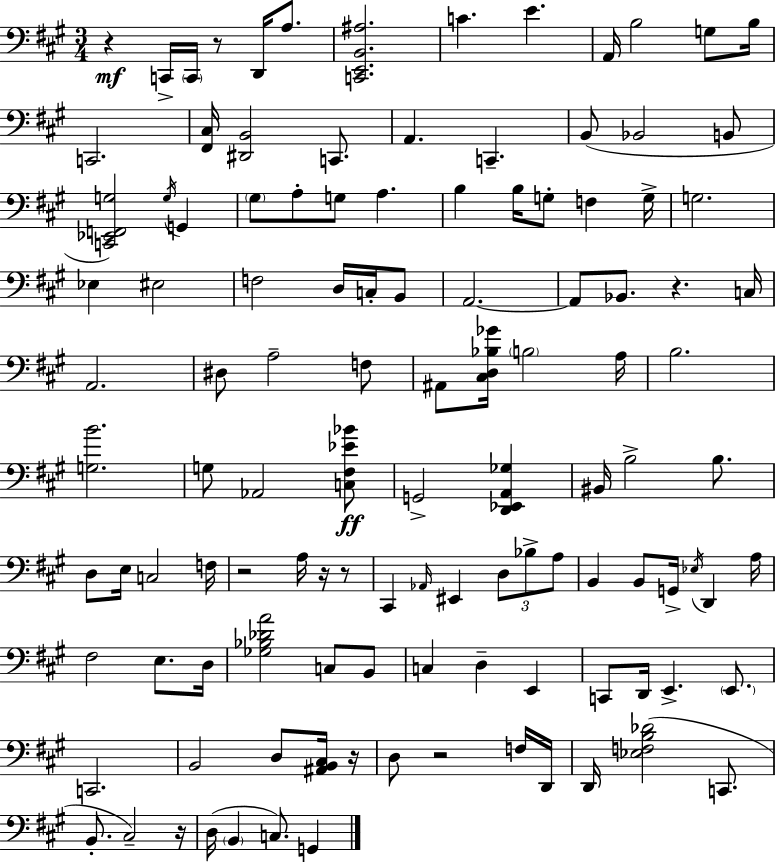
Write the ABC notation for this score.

X:1
T:
M:3/4
L:1/8
K:A clef=bass
!mf!z2 !accent!=C,,/2 =C,,/2 z D,,/2 A,3/2 | [=C,,E,,B,,^A,]6 | =C3 E3 | A,,/2 B,4 =G, B,/2 |
=C,,6 | [F,,C,]/2 [^D,,B,,]4 =C,,3/2 | A,,3 !tenuto!=C,,3 | (B,, _B,,4 =B,, |
[=C,,_E,,=F,,=G,]4) {/=G,/2} =G,,2 | G, .A, =G, A,3 | B,2 B,/2 .=G, =F,2 !accent!=G,/2 | =G,6 |
_E,2 ^E,4 | =F,4 D,/2 .=C,/2 B,, | A,,6- | A,, _B,,3/2 z3 =C,/2 |
A,,6 | ^D, !tenuto!A,4 =F, | ^A,, [C,D,_B,_G]/2 =B,4 =A,/2 | B,6 |
[=G,B]6 | =G, _A,,4 !ff![=C,F,_E_B] | !accent!=G,,4 [D,,_E,,A,,_G,]2 | ^B,,/2 !accent!=B,4 =B,3/2 |
D, E,/2 =C,4 =F,/2 | z4 A,/2 z/2 z | C,,2 {_A,,/2} ^E,,2 (3D, !accent!_B, =A, | B,,2 B,, !accent!=G,,/2 {/_E,/2} D,,2 A,/2 |
F,4 E,3/2 D,/2 | [_G,_B,_DA]4 =C, =B,, | =C,2 !tenuto!D,2 E,,2 | =C,, D,,/2 !accent!E,,3 E,,3/2 |
=C,,6 | B,,4 D, [^A,,B,,C,]/2 z/2 | D, z4 =F,/2 D,,/2 | D,,/2 ([_E,=F,B,_D]4 =C,,3/2 |
.B,,3/2 !tenuto!C,4) z/2 | (D,/2 B,,2 =C,3/2) =G,,2 |]